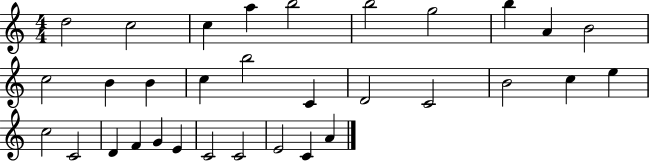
D5/h C5/h C5/q A5/q B5/h B5/h G5/h B5/q A4/q B4/h C5/h B4/q B4/q C5/q B5/h C4/q D4/h C4/h B4/h C5/q E5/q C5/h C4/h D4/q F4/q G4/q E4/q C4/h C4/h E4/h C4/q A4/q